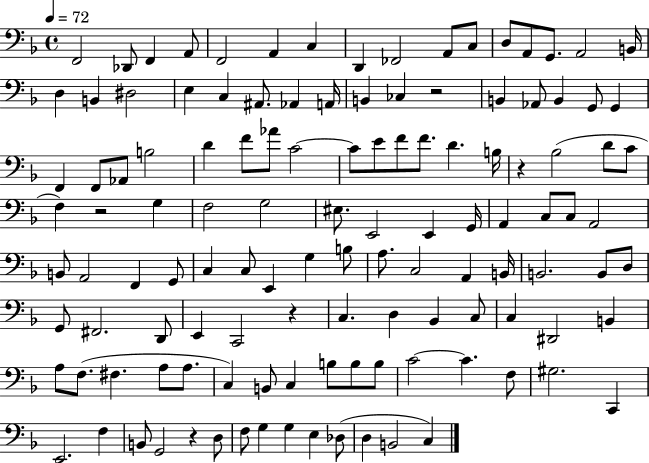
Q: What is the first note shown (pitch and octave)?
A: F2